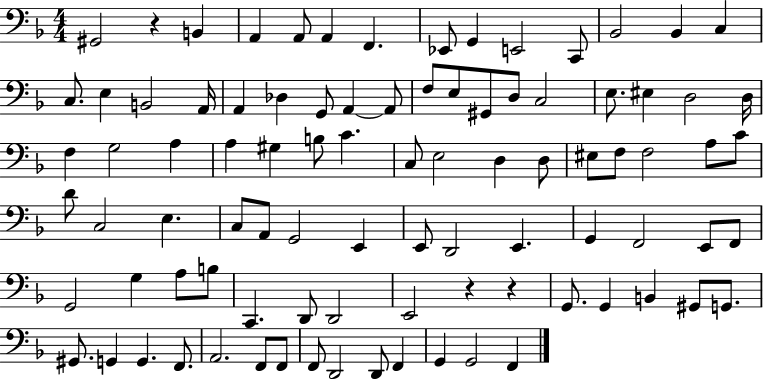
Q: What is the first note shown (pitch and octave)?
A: G#2